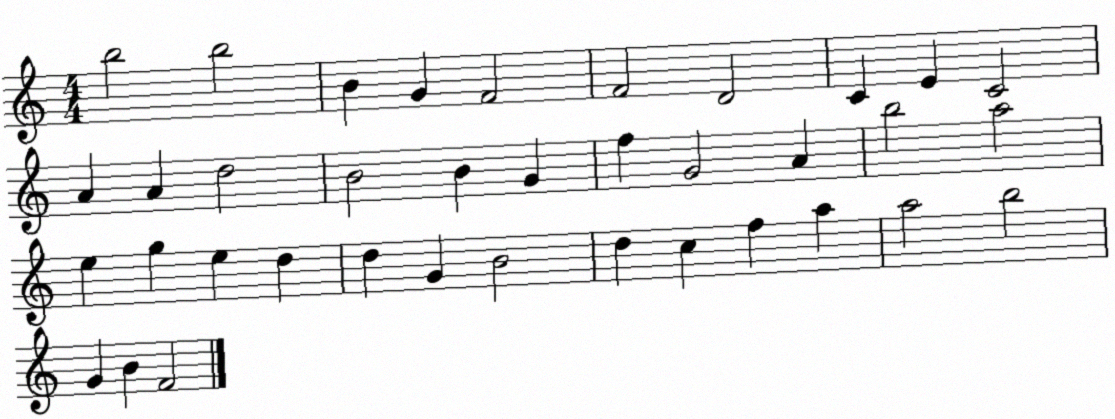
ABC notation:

X:1
T:
M:4/4
L:1/8
K:C
b4 b4 | B2 G2 F4 | F4 D4 | C2 E2 C4 |
A2 A2 d4 | B4 B2 G2 | f2 G4 A2 | b4 a4 |
e2 g2 e2 d2 | d2 G2 B4 | d2 c2 f2 a2 | a4 b4 |
G2 B2 F4 |]